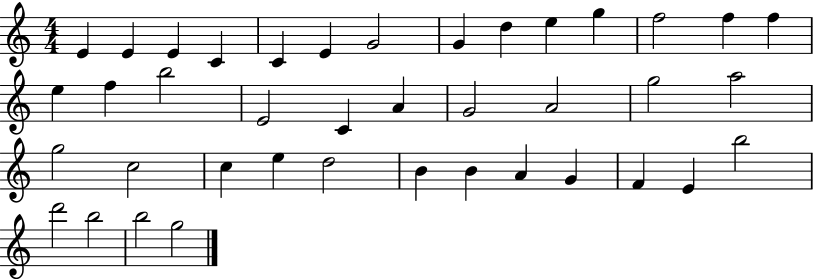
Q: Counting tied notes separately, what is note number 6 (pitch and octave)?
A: E4